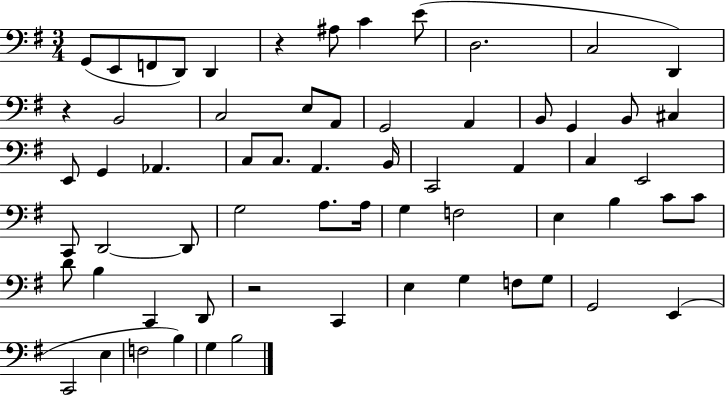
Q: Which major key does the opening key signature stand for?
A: G major